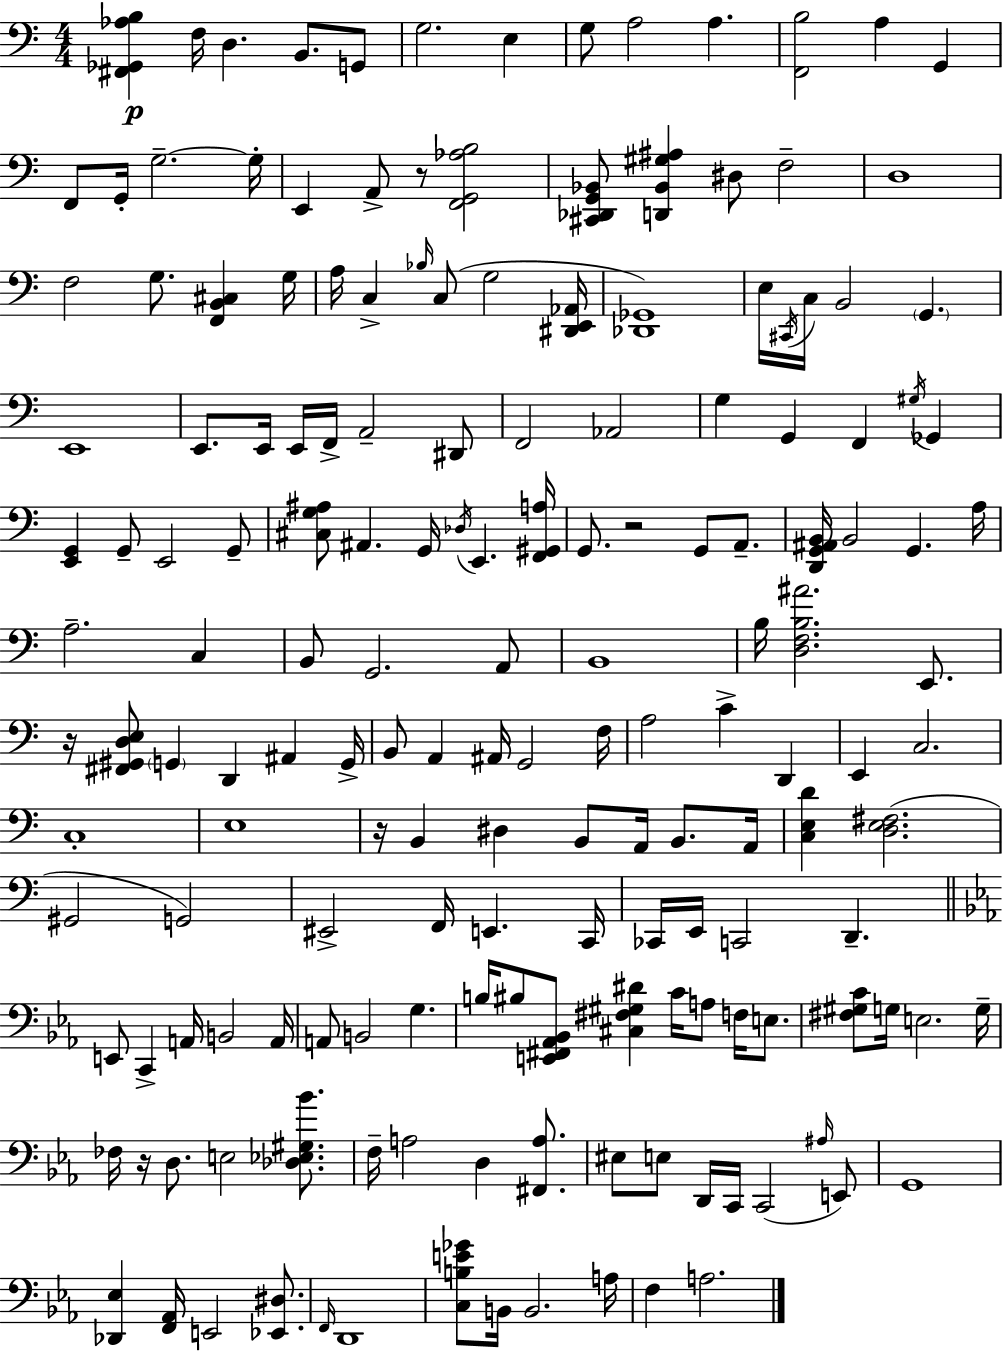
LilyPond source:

{
  \clef bass
  \numericTimeSignature
  \time 4/4
  \key a \minor
  <fis, ges, aes b>4\p f16 d4. b,8. g,8 | g2. e4 | g8 a2 a4. | <f, b>2 a4 g,4 | \break f,8 g,16-. g2.--~ g16-. | e,4 a,8-> r8 <f, g, aes b>2 | <cis, des, g, bes,>8 <d, bes, gis ais>4 dis8 f2-- | d1 | \break f2 g8. <f, b, cis>4 g16 | a16 c4-> \grace { bes16 }( c8 g2 <dis, e, aes,>16 | <des, ges,>1) | e16 \acciaccatura { cis,16 } c16 b,2 \parenthesize g,4. | \break e,1 | e,8. e,16 e,16 f,16-> a,2-- dis,8 | f,2 aes,2 | g4 g,4 f,4 \acciaccatura { gis16 } ges,4 | \break <e, g,>4 g,8-- e,2 g,8-- | <cis g ais>8 ais,4. g,16 \acciaccatura { des16 } e,4. <f, gis, a>16 | g,8. r2 g,8 a,8.-- | <d, g, ais, b,>16 b,2 g,4. a16 | \break a2.-- c4 | b,8 g,2. a,8 | b,1 | b16 <d f b ais'>2. e,8. | \break r16 <fis, gis, d e>8 \parenthesize g,4 d,4 ais,4 g,16-> | b,8 a,4 ais,16 g,2 f16 | a2 c'4-> d,4 | e,4 c2. | \break c1-. | e1 | r16 b,4 dis4 b,8 a,16 b,8. a,16 | <c e d'>4 <d e fis>2.( | \break gis,2 g,2) | eis,2-> f,16 e,4. c,16 | ces,16 e,16 c,2 d,4.-- | \bar "||" \break \key c \minor e,8 c,4-> a,16 b,2 a,16 | a,8 b,2 g4. | b16 bis8 <e, fis, aes, bes,>8 <cis fis gis dis'>4 c'16 a8 f16 e8. | <fis gis c'>8 g16 e2. g16-- | \break fes16 r16 d8. e2 <des ees gis bes'>8. | f16-- a2 d4 <fis, a>8. | eis8 e8 d,16 c,16 c,2( \grace { ais16 } e,8) | g,1 | \break <des, ees>4 <f, aes,>16 e,2 <ees, dis>8. | \grace { f,16 } d,1 | <c b e' ges'>8 b,16 b,2. a16 | f4 a2. | \break \bar "|."
}